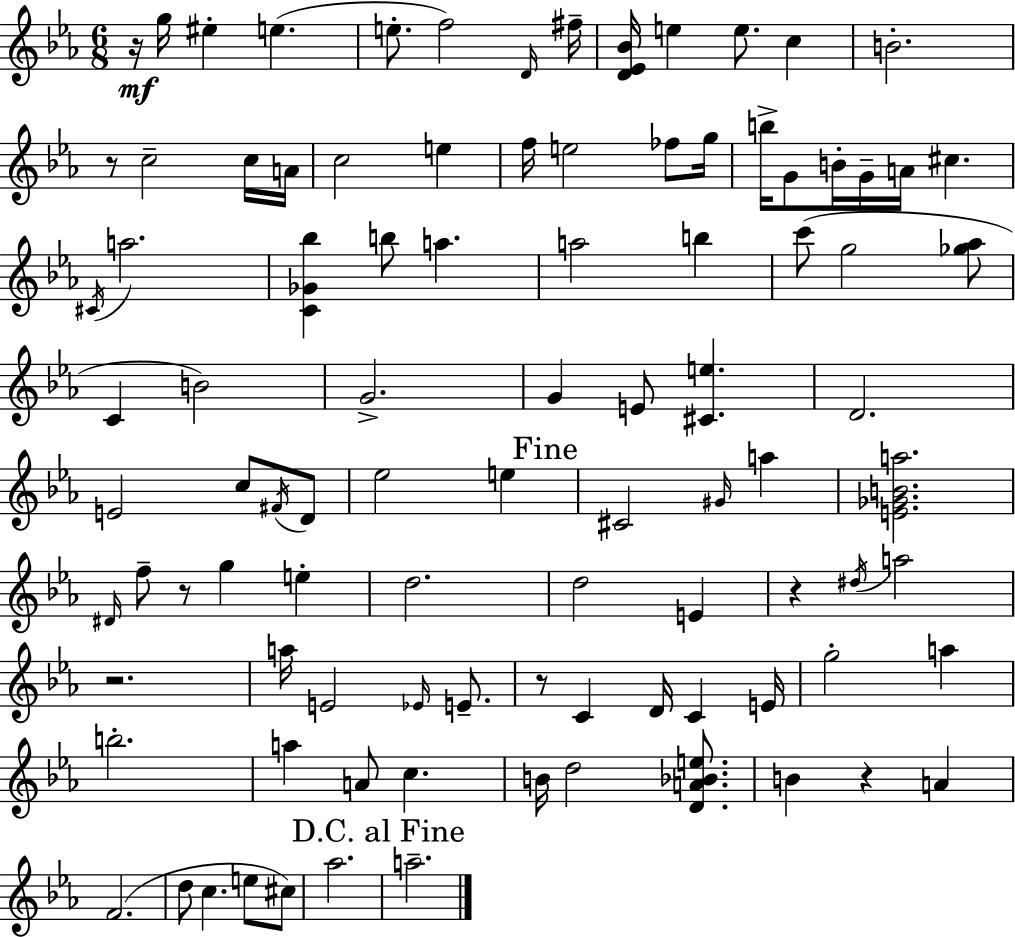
X:1
T:
M:6/8
L:1/8
K:Eb
!mf!z/2 g/2 .^e2 (=e3 | .=e3/2 f4) {D/2} !tenuto!^f/2 | [DEB]/2 =e2 =e3/2 c2 | .=B6 |
z !tenuto!c4 c/2 =A/2 | c4 =e2 | f/2 =e4 _f g/2 | !accent!=b/2 G .=B/2 !tenuto!G/2 =A/2 ^c3 |
{/^C/2} =a6 | [C_Gb]2 =b =a3 | =a4 =b2 | (c' g4 [_ga] |
C2 =B4) | !accent!G6 | G2 =E [^C=e]3 | D6 |
=E4 c {/^F/2} D | e4 =e2 "^Fine"| ^C4 {^G/2} =a2 | [=E_G=B=a]6 |
{^D/2} !tenuto!f z g2 .=e2 | d6 | d4 =E2 | z2 {/^d/2} =a4 |
z6 | =a/2 =E4 {_E/2} !tenuto!=E3/2 | z C2 D/2 C2 =E/2 | .g4 =a2 |
.=b6 | =a2 =A c3 | =B/2 d4 [D=A_B=e]3/2 | =B2 z2 =A2 |
(F6 | d c3 =e ^c) | a6 | !tenuto!=a6 "^D.C. al Fine"|]